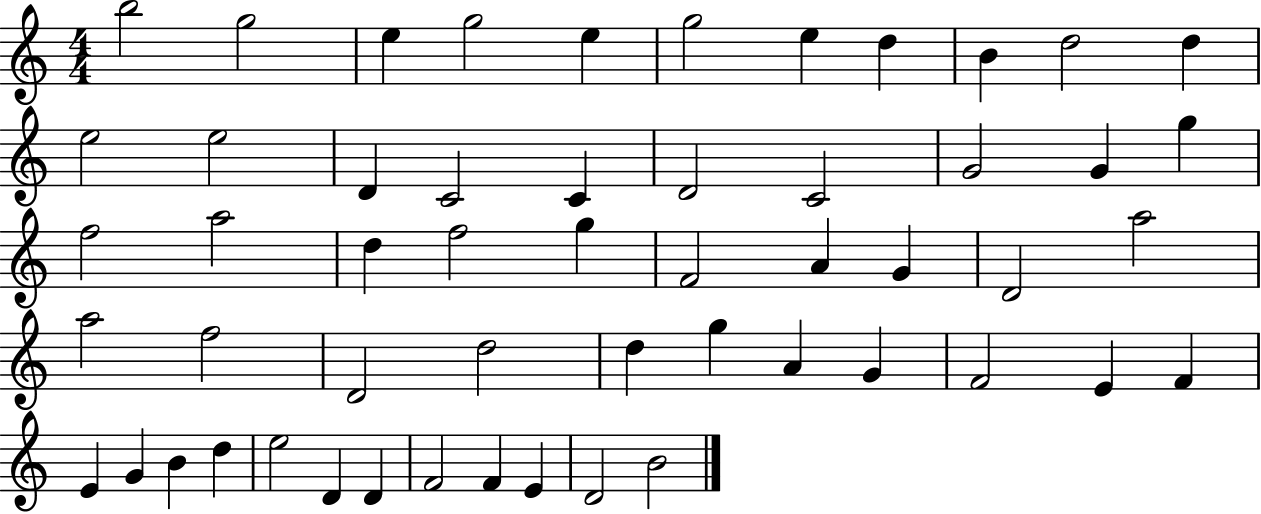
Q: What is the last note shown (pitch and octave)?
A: B4